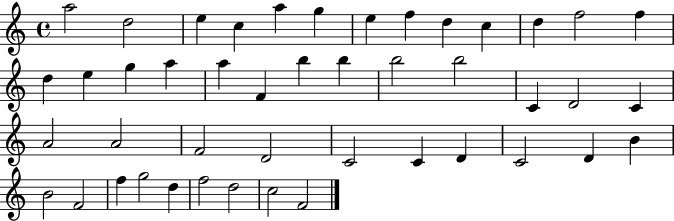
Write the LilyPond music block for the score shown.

{
  \clef treble
  \time 4/4
  \defaultTimeSignature
  \key c \major
  a''2 d''2 | e''4 c''4 a''4 g''4 | e''4 f''4 d''4 c''4 | d''4 f''2 f''4 | \break d''4 e''4 g''4 a''4 | a''4 f'4 b''4 b''4 | b''2 b''2 | c'4 d'2 c'4 | \break a'2 a'2 | f'2 d'2 | c'2 c'4 d'4 | c'2 d'4 b'4 | \break b'2 f'2 | f''4 g''2 d''4 | f''2 d''2 | c''2 f'2 | \break \bar "|."
}